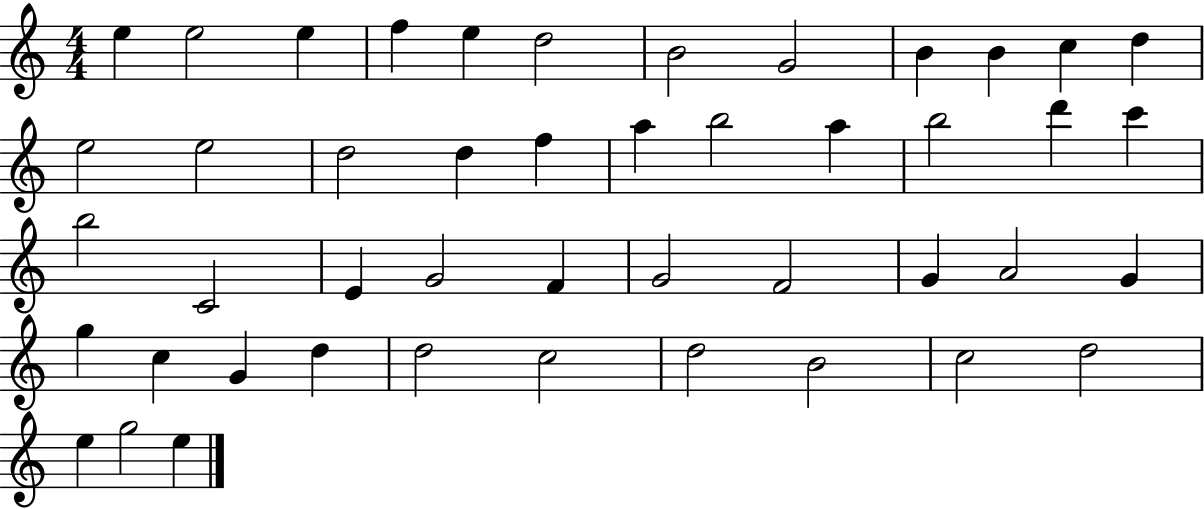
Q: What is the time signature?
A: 4/4